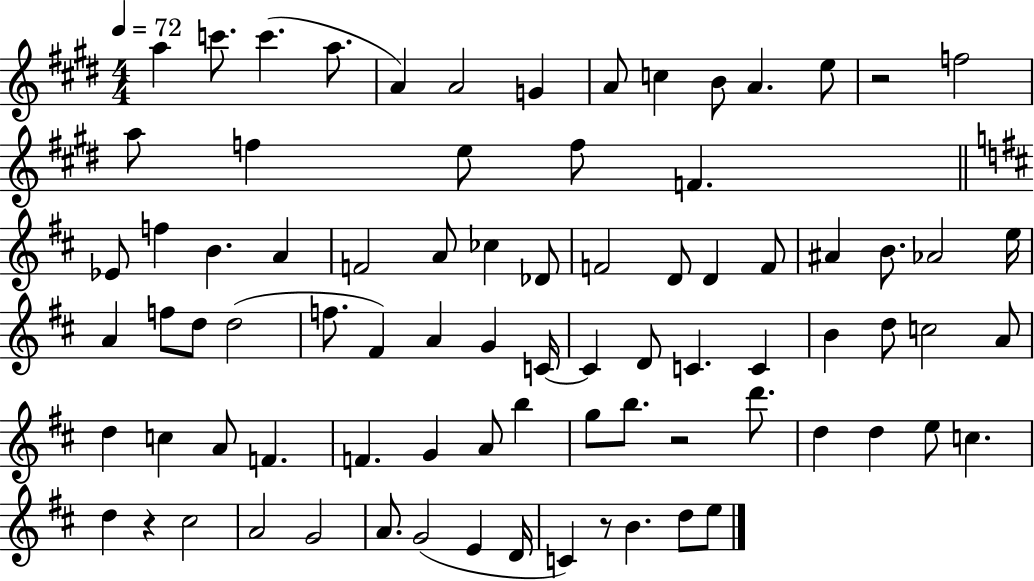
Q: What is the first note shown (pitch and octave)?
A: A5